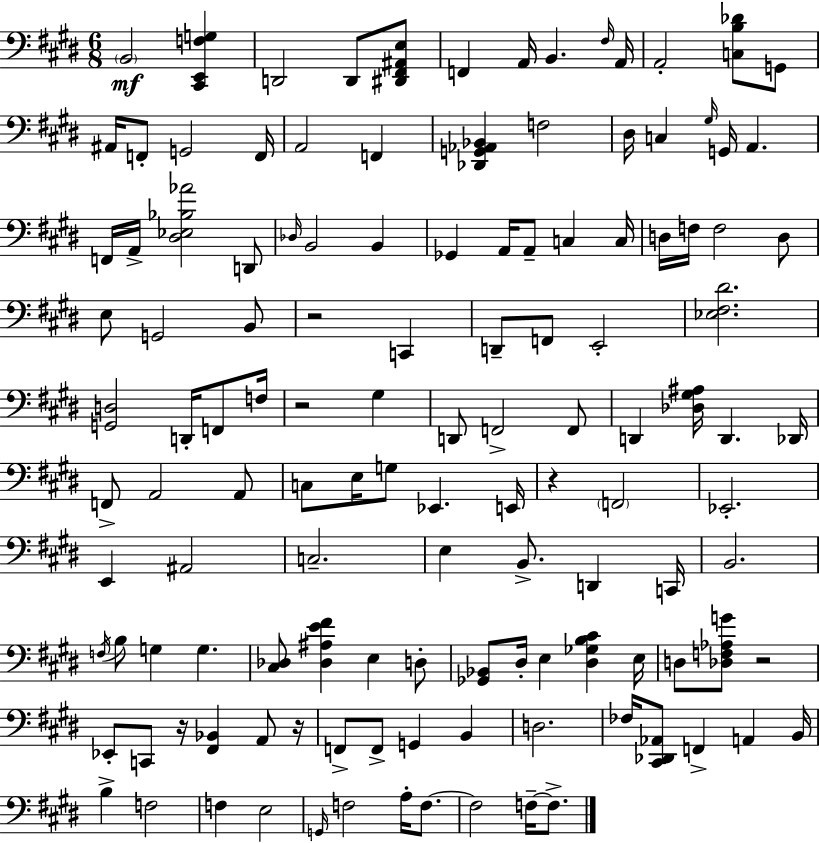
{
  \clef bass
  \numericTimeSignature
  \time 6/8
  \key e \major
  \parenthesize b,2\mf <cis, e, f g>4 | d,2 d,8 <dis, fis, ais, e>8 | f,4 a,16 b,4. \grace { fis16 } a,16 | a,2-. <c b des'>8 g,8 | \break ais,16 f,8-. g,2 f,16 | a,2 f,4 | <des, g, aes, bes,>4 f2 | dis16 c4 \grace { gis16 } g,16 a,4. | \break f,16 a,16-> <dis ees bes aes'>2 d,8 | \grace { des16 } b,2 b,4 | ges,4 a,16 a,8-- c4 c16 | d16 f16 f2 d8 | \break e8 g,2 b,8 | r2 c,4 | d,8-- f,8 e,2-. | <ees fis dis'>2. | \break <g, d>2 d,16-. f,8 f16 | r2 gis4 | d,8 f,2-> f,8 | d,4 <des gis ais>16 d,4. des,16 | \break f,8-> a,2 a,8 | c8 e16 g8 ees,4. e,16 | r4 \parenthesize f,2 | ees,2.-. | \break e,4 ais,2 | c2.-- | e4 b,8.-> d,4 c,16 | b,2. | \break \acciaccatura { f16 } b8 g4 g4. | <cis des>8 <des ais e' fis'>4 e4 d8-. | <ges, bes,>8 dis16-. e4 <dis ges b cis'>4 e16 | d8 <des f aes g'>8 r2 | \break ees,8-. c,8 r16 <fis, bes,>4 a,8 r16 | f,8-> f,8-> g,4 b,4 | d2. | fes16 <cis, des, aes,>8 f,4-> a,4 b,16 | \break b4-> f2 | f4 e2 | \grace { g,16 } f2 a16-. f8.~ | f2 f16--~ f8.-> | \break \bar "|."
}